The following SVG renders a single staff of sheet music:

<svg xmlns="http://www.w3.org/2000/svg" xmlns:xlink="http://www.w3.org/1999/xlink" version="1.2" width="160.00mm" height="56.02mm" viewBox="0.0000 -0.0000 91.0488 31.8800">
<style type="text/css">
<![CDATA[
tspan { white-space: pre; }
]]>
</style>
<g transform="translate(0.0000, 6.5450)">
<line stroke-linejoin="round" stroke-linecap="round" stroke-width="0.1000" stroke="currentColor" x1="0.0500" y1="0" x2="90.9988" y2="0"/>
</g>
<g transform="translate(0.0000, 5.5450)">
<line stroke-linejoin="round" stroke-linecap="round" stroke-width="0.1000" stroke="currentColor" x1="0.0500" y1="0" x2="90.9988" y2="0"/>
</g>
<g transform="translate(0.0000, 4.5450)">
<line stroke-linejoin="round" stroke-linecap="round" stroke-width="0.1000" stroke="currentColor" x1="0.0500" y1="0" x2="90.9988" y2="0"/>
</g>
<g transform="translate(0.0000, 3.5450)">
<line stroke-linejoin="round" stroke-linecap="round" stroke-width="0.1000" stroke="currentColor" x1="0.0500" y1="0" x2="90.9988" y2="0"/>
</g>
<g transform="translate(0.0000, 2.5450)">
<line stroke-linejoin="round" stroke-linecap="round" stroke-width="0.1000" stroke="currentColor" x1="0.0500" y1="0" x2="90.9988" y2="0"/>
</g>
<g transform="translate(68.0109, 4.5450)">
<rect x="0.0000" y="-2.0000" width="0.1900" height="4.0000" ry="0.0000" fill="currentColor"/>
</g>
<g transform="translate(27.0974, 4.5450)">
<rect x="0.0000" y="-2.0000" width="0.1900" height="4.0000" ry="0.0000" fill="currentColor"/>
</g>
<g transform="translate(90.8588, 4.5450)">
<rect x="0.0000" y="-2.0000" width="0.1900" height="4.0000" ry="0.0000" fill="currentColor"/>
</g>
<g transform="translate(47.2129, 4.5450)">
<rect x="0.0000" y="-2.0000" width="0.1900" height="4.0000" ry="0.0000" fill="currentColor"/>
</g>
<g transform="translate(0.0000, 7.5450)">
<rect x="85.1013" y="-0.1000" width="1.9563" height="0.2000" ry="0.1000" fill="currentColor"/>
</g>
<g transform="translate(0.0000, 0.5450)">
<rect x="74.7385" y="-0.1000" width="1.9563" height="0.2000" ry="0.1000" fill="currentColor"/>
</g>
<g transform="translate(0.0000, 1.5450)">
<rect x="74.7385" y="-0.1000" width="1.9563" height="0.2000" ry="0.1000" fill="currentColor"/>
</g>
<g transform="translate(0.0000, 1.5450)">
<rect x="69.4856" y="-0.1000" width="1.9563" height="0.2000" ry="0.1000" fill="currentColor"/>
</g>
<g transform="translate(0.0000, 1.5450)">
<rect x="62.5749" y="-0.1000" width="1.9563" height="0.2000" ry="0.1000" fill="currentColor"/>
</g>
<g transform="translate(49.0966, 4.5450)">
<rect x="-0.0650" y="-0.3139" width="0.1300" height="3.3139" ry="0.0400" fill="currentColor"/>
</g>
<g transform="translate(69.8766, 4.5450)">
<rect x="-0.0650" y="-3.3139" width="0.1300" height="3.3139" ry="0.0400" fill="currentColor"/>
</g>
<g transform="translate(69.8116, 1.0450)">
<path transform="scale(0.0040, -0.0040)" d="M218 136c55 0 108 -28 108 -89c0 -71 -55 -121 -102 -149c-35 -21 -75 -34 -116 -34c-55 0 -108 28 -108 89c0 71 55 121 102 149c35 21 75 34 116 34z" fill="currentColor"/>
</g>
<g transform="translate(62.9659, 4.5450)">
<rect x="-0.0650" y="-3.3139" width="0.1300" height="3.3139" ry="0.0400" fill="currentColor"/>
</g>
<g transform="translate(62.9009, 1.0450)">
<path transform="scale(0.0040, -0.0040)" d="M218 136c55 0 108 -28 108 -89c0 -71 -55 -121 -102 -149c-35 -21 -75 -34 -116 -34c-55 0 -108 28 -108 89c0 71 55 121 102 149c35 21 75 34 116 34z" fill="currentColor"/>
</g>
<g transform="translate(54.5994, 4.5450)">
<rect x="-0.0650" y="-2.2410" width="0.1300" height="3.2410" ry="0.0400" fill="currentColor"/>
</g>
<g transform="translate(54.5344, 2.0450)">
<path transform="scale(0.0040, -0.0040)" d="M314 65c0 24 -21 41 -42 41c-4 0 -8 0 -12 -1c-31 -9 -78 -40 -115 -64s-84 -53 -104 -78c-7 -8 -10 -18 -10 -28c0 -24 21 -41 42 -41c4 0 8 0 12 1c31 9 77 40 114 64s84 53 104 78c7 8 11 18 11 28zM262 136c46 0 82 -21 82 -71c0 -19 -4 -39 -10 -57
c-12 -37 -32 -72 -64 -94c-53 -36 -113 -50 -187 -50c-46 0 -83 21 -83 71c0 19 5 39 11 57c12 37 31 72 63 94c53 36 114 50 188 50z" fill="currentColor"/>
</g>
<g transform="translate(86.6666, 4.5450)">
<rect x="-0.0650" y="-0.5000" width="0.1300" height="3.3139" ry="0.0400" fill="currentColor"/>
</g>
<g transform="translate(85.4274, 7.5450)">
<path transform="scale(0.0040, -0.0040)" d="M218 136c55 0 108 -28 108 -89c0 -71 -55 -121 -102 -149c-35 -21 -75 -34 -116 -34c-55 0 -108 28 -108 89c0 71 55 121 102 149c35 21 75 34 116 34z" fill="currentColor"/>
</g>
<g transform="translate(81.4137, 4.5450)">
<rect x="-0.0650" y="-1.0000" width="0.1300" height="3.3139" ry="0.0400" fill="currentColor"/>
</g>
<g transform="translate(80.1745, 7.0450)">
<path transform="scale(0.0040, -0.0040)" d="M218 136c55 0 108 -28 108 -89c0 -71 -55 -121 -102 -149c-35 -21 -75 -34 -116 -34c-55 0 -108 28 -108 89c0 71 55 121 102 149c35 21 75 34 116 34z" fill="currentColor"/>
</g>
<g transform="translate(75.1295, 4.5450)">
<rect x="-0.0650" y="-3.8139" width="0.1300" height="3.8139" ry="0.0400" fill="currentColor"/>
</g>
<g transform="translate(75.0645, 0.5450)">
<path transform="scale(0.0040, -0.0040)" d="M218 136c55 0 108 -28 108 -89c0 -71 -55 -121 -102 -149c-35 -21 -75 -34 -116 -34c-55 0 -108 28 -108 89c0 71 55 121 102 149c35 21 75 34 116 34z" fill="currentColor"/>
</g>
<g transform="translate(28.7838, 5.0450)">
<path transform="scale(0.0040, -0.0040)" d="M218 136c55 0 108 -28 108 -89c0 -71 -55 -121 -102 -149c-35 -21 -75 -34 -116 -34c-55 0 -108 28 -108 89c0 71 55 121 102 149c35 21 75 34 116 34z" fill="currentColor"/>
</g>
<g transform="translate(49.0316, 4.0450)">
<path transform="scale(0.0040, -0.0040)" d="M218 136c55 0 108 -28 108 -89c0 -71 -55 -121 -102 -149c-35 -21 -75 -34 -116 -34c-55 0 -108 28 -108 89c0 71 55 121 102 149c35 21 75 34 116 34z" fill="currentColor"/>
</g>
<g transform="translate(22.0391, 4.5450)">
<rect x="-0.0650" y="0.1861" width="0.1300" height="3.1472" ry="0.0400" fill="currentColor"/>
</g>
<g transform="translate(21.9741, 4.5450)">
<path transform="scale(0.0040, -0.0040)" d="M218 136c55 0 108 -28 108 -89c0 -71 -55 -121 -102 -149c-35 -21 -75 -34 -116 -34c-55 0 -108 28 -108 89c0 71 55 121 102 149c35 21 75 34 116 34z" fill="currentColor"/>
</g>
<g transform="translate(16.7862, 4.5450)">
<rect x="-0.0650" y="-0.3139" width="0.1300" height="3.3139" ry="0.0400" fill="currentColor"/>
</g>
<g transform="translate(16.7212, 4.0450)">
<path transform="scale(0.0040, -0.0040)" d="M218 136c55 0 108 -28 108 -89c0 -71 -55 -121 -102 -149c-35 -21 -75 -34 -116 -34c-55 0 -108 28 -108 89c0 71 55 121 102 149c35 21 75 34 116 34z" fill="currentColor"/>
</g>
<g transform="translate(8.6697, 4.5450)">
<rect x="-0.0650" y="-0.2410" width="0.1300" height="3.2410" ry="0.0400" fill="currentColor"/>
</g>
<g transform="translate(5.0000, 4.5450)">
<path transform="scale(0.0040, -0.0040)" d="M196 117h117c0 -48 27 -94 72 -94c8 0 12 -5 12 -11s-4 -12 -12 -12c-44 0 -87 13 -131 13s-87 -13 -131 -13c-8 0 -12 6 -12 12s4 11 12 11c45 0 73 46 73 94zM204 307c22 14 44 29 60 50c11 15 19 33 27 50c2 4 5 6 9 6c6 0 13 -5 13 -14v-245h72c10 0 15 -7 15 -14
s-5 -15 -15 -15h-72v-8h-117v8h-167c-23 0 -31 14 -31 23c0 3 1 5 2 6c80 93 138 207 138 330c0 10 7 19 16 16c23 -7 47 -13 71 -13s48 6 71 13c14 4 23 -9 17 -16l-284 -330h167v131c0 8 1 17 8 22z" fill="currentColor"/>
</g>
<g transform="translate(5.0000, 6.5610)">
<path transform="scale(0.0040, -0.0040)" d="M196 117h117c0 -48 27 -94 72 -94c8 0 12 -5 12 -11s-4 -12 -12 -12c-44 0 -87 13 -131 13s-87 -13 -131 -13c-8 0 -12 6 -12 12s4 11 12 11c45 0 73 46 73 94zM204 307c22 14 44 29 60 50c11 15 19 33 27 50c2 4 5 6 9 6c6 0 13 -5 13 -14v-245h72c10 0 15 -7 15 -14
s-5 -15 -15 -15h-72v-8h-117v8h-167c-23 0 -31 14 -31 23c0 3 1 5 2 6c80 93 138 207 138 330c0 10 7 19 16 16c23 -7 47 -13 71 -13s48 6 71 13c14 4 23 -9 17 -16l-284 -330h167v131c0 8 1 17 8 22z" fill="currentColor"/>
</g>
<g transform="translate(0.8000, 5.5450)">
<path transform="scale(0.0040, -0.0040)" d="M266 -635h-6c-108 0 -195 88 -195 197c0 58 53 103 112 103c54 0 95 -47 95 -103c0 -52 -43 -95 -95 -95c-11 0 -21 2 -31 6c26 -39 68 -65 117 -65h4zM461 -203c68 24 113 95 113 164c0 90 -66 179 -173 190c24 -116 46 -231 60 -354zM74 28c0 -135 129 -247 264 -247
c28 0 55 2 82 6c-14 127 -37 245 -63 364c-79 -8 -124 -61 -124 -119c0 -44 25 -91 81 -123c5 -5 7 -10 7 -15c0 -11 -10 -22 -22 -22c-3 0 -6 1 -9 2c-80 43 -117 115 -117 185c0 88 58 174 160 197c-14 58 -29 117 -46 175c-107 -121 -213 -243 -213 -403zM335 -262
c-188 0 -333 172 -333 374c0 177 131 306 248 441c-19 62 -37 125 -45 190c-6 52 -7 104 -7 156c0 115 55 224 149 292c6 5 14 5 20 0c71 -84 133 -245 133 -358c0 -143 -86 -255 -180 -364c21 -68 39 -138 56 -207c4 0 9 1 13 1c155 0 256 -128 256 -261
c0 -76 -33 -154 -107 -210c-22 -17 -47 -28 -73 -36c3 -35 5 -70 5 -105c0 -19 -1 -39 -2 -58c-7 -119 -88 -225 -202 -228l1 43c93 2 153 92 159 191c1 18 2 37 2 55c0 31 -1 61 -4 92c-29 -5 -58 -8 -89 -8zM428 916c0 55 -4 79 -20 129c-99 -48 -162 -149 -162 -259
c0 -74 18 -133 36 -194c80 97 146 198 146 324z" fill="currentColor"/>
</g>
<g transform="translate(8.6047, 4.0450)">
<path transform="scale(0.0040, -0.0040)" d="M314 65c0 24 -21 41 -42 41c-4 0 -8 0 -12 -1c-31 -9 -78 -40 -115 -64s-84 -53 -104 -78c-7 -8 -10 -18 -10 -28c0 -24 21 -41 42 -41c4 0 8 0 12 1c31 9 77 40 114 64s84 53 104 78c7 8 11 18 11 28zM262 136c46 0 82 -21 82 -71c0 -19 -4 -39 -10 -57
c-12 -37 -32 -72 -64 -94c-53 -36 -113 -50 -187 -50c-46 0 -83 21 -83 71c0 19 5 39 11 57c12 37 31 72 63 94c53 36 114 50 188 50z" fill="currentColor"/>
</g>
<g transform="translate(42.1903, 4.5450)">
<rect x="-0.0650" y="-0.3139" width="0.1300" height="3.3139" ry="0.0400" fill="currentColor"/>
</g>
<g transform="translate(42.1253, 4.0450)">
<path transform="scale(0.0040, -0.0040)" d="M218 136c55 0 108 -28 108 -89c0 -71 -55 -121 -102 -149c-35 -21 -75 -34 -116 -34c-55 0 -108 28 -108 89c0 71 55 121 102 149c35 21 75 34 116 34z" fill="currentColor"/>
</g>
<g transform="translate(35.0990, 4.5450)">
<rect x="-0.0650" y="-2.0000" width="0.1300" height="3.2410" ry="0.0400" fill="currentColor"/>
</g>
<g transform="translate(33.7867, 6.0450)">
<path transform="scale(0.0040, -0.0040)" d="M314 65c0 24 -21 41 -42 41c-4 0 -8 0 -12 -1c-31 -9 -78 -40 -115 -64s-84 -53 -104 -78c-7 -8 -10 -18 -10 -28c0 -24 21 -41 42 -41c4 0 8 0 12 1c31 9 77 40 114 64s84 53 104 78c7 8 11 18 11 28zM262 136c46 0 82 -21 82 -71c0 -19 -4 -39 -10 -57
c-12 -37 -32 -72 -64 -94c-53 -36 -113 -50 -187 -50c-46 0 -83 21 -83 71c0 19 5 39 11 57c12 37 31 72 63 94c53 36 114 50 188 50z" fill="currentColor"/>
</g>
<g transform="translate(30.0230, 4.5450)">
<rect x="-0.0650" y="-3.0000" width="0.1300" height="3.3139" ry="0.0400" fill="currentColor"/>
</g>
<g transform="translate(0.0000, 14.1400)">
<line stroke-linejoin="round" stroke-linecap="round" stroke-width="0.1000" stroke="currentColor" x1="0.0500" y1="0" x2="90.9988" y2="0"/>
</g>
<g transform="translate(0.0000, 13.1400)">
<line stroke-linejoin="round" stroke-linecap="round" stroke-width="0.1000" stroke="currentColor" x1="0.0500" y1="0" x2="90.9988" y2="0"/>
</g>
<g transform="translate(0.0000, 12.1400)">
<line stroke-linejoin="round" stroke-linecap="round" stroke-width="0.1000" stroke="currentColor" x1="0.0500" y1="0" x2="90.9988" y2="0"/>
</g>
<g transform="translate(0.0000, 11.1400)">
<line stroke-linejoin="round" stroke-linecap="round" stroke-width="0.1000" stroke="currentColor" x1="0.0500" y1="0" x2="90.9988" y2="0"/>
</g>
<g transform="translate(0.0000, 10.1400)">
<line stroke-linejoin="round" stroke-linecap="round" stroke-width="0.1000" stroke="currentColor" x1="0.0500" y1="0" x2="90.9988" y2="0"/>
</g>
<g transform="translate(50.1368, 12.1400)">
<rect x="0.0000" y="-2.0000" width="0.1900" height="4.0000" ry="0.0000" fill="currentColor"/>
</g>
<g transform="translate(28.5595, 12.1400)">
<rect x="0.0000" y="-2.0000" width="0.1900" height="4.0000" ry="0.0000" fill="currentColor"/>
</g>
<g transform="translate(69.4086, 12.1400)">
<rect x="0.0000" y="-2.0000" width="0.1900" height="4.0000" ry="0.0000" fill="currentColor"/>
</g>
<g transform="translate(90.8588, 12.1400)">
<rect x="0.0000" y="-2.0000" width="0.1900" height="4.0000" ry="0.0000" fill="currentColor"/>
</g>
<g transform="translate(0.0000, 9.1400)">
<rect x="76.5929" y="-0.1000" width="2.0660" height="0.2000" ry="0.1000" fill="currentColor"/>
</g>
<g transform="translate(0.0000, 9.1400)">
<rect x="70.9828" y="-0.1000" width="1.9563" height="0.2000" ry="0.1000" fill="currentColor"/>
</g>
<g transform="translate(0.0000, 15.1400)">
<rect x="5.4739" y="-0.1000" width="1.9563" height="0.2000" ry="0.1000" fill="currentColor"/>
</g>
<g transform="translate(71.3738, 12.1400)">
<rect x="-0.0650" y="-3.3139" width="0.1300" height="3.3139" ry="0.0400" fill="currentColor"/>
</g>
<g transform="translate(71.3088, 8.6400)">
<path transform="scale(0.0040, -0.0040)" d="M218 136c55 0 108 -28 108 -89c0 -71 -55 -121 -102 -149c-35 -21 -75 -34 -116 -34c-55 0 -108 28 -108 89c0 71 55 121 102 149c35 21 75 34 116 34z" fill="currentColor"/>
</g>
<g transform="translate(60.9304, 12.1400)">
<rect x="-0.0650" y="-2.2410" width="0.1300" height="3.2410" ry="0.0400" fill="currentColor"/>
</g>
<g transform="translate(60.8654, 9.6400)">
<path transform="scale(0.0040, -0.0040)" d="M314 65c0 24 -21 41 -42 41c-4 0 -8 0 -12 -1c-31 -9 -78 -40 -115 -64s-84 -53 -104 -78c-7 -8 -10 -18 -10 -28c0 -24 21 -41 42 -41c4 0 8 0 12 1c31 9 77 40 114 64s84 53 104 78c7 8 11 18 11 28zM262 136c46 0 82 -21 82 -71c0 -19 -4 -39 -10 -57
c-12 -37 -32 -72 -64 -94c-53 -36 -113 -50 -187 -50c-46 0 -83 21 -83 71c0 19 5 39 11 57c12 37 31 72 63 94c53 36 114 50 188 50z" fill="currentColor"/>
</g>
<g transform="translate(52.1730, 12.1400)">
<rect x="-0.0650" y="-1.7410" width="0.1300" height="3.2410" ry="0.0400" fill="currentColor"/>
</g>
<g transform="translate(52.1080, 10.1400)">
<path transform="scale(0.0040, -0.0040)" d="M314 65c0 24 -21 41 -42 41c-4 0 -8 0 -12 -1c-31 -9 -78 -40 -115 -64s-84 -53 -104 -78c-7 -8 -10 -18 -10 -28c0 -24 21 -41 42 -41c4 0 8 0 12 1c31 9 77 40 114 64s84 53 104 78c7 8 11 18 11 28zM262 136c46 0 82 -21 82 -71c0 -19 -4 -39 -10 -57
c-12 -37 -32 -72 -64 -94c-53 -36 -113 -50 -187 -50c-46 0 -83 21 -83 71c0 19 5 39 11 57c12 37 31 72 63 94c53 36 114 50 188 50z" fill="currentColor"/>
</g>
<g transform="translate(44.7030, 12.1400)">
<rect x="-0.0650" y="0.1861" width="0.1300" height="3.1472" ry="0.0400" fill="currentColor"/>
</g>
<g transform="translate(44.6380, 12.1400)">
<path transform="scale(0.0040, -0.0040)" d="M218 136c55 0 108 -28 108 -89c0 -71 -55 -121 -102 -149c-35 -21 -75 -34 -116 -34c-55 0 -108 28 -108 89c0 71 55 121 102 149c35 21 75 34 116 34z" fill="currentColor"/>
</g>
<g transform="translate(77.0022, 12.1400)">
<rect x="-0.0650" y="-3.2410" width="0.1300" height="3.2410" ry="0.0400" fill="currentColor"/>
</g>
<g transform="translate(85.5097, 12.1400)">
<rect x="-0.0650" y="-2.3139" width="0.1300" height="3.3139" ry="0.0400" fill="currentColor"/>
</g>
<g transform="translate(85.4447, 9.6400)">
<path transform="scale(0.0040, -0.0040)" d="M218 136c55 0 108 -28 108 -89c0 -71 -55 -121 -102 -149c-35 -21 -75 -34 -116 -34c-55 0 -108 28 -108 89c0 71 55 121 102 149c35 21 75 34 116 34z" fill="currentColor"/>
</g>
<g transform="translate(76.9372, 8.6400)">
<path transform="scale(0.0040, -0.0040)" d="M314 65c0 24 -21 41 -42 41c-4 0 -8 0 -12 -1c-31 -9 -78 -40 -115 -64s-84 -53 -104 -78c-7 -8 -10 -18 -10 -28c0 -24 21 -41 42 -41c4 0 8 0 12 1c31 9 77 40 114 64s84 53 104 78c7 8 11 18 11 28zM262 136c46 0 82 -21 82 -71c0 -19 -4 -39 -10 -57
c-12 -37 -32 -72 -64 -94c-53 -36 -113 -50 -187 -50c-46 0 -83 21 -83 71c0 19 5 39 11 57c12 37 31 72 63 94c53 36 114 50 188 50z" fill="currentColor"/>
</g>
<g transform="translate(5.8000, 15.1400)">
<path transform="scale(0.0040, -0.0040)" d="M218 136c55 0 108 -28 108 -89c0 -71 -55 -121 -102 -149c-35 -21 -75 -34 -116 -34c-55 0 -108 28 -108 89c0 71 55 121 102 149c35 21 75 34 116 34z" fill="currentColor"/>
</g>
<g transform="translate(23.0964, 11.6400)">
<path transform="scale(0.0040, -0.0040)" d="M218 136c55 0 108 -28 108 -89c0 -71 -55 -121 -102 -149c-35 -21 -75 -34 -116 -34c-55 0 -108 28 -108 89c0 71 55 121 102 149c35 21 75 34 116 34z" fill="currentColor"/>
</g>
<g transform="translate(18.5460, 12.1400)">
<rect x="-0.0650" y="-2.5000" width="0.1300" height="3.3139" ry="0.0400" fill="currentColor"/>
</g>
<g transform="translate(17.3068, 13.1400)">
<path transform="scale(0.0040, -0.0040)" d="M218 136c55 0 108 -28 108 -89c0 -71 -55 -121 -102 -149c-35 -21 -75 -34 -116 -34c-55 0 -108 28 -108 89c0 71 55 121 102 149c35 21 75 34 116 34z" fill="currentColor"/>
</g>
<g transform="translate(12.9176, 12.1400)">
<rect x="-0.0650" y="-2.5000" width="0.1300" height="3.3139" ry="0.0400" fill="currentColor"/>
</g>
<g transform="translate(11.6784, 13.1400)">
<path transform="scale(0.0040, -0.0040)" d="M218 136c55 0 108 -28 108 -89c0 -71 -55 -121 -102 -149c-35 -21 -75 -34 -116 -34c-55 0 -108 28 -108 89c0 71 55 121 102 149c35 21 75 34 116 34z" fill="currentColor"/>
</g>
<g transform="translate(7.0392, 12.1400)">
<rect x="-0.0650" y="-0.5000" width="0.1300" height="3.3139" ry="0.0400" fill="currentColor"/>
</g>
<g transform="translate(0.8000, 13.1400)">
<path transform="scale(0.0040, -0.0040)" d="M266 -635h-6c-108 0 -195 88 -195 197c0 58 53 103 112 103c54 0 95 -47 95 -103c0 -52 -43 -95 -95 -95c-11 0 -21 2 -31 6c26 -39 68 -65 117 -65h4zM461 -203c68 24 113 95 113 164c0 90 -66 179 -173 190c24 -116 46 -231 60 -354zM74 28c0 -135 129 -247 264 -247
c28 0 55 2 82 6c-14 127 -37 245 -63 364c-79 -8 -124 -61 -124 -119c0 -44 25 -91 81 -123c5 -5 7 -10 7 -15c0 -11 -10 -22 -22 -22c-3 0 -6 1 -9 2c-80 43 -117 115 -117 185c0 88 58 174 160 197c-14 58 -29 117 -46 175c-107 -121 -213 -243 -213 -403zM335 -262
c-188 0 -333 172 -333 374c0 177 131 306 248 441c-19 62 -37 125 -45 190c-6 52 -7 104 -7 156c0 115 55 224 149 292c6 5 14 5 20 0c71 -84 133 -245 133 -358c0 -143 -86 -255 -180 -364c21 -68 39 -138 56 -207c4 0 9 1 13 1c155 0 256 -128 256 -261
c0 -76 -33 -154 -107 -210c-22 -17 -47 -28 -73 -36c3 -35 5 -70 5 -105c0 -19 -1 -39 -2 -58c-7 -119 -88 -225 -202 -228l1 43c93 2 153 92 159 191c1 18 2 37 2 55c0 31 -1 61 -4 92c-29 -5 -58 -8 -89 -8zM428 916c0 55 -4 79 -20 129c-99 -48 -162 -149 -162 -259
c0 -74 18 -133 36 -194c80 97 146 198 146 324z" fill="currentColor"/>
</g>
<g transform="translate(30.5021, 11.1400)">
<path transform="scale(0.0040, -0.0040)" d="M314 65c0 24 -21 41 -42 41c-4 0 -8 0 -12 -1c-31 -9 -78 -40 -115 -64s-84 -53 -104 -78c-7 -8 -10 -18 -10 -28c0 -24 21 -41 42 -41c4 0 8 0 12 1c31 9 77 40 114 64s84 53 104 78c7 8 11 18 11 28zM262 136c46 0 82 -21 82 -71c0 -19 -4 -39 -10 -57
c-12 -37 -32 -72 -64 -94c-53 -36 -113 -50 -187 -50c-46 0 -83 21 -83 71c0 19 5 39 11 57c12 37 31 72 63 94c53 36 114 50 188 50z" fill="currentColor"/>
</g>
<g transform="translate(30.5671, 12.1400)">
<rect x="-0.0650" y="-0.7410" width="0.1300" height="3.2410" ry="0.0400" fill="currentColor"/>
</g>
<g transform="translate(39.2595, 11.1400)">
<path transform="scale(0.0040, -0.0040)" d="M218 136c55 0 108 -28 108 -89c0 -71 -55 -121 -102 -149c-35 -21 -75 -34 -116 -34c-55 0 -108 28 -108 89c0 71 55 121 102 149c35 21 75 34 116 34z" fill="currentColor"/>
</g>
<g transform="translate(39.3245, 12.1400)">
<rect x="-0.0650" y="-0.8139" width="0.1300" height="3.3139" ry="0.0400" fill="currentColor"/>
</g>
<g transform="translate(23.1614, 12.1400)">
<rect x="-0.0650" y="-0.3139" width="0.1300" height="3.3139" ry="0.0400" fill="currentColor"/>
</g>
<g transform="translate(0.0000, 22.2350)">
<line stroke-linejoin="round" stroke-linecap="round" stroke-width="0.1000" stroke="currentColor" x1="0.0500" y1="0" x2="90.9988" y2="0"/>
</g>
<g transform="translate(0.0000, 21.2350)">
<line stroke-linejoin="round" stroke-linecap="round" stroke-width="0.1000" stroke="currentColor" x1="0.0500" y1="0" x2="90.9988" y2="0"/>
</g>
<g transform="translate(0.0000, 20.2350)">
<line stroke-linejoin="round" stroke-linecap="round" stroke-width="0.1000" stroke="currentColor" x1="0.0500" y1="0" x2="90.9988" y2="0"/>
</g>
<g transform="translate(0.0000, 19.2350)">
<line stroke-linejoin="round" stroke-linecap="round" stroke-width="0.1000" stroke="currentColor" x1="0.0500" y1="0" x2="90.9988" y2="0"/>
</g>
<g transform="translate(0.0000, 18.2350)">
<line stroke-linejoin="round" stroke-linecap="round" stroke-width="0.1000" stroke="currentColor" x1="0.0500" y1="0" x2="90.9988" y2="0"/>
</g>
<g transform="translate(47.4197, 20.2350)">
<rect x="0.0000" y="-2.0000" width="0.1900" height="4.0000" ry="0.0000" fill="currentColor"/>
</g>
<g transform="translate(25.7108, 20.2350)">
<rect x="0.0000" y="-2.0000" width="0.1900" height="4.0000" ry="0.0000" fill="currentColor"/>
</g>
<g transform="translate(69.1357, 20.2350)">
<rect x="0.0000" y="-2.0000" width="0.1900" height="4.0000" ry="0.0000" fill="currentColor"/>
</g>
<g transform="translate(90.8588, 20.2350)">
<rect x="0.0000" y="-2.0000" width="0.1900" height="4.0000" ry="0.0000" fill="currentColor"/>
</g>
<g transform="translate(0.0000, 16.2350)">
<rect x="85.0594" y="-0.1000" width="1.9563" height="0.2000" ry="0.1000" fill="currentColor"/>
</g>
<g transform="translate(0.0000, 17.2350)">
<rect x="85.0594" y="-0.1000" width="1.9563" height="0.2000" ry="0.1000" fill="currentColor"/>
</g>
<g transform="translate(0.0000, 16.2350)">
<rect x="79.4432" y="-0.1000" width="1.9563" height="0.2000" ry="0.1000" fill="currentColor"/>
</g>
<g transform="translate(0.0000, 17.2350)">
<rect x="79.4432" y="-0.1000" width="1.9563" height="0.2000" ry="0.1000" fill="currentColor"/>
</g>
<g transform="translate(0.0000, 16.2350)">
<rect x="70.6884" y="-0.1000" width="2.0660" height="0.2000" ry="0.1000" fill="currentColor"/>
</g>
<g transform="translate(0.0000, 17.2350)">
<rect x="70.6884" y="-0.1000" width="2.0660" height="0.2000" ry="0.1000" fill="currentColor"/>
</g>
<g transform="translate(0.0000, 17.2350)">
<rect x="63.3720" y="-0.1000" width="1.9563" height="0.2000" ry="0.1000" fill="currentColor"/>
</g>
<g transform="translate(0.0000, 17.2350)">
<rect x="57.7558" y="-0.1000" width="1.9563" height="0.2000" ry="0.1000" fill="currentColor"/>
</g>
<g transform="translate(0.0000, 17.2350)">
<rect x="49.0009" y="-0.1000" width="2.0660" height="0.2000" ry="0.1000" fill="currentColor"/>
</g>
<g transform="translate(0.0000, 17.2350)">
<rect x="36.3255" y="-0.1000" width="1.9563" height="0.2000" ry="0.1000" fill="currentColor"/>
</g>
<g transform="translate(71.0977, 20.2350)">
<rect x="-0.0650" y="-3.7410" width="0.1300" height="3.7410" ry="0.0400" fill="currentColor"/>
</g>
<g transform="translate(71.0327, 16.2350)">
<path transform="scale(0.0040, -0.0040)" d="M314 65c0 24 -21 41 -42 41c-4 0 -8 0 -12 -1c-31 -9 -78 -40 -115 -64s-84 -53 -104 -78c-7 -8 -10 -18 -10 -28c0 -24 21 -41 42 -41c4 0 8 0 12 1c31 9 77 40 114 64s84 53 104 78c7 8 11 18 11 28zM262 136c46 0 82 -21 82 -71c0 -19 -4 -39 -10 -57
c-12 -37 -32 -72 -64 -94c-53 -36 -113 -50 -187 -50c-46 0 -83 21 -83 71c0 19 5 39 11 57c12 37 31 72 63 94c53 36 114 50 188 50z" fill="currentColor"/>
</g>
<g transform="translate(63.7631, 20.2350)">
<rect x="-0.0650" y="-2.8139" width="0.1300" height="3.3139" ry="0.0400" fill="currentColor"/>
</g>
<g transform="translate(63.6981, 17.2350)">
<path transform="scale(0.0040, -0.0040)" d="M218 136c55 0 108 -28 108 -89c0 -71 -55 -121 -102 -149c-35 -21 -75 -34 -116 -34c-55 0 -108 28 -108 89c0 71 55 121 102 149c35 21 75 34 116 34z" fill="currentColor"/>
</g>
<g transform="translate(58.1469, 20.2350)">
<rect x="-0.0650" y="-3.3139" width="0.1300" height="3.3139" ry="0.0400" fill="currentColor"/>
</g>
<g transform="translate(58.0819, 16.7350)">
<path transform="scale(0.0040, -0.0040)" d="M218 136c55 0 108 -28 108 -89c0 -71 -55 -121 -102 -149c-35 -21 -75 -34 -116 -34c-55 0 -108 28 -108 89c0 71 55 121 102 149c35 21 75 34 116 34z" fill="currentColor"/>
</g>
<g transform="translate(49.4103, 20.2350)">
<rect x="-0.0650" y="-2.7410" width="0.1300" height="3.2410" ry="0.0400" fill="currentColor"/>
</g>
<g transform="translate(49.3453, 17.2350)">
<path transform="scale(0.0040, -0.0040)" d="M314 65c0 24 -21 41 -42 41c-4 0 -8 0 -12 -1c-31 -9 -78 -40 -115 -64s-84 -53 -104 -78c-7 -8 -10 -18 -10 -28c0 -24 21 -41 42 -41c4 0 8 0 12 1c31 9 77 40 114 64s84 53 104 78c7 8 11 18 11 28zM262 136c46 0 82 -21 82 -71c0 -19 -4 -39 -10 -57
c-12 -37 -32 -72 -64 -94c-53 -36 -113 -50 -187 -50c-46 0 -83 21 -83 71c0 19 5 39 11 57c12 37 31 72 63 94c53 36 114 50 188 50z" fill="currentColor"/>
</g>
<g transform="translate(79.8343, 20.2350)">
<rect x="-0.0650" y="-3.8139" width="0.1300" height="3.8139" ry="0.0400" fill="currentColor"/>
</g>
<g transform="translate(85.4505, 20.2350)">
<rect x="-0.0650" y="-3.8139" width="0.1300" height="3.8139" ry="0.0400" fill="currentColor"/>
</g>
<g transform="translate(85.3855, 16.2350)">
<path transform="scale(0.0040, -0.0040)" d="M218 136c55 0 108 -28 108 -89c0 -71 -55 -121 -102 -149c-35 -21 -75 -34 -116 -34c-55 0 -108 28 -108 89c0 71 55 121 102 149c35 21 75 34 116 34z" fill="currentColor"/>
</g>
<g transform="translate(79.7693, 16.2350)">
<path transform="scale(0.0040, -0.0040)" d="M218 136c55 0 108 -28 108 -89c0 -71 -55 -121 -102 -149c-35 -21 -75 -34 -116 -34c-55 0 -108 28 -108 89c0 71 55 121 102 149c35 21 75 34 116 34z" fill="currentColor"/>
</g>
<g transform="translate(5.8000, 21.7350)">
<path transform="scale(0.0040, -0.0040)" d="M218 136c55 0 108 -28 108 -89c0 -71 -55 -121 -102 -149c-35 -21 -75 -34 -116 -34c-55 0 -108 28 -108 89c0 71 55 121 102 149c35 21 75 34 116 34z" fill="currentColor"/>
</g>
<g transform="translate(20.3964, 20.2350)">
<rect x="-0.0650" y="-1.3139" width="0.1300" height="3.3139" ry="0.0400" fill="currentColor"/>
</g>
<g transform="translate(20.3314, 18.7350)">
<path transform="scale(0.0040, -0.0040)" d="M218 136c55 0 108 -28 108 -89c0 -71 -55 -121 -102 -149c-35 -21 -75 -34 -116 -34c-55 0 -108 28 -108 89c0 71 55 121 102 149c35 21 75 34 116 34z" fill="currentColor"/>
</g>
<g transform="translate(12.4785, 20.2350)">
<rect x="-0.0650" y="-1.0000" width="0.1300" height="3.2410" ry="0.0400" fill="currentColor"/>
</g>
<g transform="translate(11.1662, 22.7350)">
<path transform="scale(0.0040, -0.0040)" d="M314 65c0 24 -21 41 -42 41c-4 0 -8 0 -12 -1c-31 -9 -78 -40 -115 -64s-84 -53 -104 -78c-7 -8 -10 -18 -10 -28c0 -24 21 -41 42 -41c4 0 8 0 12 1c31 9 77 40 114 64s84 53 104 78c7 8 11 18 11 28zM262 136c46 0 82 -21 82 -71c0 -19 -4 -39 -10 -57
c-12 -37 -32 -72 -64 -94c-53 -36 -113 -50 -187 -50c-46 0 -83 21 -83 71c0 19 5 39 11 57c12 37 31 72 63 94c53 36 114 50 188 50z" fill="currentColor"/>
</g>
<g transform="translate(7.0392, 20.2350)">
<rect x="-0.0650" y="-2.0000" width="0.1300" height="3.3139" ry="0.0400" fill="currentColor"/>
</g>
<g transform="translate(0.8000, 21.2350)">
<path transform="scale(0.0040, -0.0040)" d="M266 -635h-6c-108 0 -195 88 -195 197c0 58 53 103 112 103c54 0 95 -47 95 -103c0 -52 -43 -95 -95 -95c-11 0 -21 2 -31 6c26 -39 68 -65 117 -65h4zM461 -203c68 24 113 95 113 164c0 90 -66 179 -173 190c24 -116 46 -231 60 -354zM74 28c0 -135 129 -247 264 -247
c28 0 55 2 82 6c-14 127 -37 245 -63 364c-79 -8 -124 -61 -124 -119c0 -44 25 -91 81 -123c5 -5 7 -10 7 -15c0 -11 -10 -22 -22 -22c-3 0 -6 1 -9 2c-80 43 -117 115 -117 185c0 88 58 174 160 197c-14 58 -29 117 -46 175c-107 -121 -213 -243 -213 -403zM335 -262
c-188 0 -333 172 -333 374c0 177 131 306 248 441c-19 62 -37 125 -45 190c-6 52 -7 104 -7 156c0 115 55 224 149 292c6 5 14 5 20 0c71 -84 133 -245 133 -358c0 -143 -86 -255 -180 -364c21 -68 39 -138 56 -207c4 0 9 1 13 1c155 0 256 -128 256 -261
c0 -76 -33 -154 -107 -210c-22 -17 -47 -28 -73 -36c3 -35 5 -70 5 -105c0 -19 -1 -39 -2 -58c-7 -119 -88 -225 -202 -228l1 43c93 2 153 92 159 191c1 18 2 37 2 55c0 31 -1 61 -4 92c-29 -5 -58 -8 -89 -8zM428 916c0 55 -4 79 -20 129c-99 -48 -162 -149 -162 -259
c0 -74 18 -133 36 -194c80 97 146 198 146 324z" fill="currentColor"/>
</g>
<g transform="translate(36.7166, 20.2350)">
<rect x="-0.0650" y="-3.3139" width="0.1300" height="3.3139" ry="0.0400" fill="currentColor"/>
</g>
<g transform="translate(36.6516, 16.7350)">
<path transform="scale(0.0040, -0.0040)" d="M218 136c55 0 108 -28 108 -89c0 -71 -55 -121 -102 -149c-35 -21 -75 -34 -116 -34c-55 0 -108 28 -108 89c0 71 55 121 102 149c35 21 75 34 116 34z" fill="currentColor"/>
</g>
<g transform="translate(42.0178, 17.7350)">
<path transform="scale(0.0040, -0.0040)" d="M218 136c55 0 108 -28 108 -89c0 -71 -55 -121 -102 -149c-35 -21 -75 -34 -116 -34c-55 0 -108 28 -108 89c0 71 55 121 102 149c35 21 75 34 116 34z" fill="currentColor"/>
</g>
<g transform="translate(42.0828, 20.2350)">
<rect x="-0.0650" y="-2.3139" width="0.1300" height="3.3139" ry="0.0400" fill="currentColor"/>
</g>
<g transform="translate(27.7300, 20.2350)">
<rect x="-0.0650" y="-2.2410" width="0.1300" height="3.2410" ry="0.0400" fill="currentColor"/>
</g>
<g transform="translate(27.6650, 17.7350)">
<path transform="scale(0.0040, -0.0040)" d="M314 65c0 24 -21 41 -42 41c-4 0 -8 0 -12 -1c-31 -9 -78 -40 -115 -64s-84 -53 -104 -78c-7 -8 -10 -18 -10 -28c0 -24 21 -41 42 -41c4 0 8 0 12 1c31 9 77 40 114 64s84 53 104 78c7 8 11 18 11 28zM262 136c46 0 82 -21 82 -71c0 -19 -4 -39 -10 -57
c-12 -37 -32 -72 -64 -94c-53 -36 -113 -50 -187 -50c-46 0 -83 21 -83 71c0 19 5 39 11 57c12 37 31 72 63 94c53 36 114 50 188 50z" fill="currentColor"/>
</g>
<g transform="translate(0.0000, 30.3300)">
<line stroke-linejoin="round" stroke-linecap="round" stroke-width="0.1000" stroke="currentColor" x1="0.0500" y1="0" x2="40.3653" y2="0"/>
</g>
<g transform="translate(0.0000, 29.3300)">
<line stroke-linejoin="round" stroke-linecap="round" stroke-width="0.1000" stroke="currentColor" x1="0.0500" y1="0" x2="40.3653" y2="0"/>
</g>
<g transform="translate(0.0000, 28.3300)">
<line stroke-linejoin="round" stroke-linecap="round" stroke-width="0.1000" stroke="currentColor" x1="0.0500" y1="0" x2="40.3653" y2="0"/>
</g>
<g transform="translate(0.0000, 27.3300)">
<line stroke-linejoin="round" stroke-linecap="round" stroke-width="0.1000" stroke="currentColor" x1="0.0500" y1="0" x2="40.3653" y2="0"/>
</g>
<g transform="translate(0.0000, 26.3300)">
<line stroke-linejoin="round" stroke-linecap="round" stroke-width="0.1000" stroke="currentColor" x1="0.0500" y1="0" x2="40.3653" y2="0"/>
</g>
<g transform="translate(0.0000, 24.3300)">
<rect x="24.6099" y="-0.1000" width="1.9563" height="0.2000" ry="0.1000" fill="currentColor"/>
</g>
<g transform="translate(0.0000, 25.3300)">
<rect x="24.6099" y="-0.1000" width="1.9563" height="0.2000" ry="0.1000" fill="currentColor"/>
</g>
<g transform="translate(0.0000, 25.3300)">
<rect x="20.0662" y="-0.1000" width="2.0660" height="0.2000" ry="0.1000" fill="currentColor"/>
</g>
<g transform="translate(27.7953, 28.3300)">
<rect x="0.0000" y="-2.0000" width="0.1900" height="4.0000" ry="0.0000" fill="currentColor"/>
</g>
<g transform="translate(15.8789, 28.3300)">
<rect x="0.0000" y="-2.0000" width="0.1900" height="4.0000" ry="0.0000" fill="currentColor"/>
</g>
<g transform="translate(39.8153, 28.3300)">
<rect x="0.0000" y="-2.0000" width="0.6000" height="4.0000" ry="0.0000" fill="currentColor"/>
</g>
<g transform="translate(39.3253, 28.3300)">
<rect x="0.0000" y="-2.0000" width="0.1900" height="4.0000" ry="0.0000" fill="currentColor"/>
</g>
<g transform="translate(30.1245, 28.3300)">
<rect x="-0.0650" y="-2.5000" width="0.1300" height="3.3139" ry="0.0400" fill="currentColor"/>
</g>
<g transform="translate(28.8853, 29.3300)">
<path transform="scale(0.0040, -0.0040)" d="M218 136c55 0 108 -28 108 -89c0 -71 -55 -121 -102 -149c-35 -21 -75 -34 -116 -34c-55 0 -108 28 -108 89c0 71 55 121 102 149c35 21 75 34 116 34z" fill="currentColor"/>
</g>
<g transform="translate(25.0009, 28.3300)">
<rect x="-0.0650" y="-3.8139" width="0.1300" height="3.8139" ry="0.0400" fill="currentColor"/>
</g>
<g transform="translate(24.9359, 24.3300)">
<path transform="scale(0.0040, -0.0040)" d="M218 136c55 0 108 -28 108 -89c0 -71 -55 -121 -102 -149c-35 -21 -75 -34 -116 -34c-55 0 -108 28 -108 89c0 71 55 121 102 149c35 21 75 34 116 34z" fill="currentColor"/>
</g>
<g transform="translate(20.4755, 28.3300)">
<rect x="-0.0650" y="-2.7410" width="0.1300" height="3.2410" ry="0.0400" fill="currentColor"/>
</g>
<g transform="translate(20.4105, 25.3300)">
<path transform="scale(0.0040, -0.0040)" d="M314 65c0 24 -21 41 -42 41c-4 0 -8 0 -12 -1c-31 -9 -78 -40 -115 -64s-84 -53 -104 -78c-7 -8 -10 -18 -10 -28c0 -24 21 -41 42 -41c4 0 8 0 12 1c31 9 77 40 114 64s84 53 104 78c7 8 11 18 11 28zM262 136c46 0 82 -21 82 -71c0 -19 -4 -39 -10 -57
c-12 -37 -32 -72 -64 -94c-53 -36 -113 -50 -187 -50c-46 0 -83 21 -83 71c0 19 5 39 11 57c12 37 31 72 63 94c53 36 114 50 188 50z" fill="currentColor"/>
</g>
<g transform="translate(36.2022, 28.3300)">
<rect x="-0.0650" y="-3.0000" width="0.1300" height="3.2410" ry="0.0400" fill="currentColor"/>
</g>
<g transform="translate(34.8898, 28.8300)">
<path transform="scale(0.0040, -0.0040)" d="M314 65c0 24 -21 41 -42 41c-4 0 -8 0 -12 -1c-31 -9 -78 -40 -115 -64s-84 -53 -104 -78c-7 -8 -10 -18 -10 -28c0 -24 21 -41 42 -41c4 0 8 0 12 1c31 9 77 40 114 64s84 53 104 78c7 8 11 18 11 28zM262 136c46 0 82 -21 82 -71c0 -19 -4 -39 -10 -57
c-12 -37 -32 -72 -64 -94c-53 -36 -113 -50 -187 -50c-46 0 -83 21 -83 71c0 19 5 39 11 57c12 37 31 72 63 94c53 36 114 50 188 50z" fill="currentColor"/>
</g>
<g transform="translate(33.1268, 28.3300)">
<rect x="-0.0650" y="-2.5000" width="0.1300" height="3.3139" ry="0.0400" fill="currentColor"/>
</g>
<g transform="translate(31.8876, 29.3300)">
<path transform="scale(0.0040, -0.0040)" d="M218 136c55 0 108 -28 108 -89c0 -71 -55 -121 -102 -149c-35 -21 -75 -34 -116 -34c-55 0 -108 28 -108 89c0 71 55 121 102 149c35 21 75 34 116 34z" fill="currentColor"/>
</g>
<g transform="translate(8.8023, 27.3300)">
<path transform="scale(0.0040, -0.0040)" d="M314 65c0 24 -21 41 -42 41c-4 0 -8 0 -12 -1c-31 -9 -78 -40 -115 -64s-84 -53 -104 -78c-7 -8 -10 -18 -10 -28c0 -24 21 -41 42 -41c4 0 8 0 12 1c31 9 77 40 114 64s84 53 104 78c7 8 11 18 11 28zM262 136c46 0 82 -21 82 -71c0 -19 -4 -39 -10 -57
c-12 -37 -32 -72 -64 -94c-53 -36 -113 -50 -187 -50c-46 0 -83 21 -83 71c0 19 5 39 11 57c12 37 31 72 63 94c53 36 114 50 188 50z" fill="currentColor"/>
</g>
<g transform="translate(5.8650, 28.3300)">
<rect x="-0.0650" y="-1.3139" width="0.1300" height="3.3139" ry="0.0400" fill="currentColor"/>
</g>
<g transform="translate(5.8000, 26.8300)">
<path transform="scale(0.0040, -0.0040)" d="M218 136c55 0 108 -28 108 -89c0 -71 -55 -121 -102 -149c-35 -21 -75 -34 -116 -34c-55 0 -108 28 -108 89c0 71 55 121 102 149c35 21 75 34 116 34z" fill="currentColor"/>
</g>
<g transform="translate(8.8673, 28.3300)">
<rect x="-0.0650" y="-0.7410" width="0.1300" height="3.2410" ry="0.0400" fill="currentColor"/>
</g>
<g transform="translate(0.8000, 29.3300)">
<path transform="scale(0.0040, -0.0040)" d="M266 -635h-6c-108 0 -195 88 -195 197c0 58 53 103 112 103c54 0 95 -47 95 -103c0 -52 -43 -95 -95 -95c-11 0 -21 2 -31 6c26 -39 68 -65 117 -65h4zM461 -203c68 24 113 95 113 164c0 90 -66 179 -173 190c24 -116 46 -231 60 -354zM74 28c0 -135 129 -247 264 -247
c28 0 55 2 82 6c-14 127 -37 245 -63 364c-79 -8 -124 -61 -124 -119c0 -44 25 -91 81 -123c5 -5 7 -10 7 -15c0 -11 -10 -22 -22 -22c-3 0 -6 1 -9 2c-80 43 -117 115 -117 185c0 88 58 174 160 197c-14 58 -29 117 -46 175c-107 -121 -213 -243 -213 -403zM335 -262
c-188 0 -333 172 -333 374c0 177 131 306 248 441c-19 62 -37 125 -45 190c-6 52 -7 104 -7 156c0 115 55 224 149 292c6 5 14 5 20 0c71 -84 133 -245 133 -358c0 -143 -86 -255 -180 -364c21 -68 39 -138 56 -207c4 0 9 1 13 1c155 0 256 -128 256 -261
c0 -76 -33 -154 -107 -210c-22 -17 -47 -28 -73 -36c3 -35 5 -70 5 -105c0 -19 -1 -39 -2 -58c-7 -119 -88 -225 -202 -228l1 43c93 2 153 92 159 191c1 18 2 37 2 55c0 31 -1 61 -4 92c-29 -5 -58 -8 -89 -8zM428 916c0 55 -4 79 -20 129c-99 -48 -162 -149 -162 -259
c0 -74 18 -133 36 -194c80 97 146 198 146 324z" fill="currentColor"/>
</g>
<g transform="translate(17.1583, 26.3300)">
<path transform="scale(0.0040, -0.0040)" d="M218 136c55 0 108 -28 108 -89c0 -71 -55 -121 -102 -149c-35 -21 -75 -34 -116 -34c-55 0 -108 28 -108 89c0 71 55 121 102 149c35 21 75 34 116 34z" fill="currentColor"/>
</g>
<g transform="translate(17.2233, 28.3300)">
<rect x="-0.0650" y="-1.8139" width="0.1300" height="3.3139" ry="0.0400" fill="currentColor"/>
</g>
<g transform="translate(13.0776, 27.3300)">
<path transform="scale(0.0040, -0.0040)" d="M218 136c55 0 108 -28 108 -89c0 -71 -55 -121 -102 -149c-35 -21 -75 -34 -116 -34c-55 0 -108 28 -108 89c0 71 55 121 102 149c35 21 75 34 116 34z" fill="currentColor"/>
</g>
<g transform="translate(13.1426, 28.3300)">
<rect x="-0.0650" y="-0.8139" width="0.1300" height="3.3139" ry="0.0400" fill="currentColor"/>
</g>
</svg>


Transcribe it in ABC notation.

X:1
T:
M:4/4
L:1/8
K:C
c4 c2 B2 | A2 F4 c2 | c2 g4 b2 | b2 c'2 D2 C2 |
C2 G2 G2 c2 | d4 d2 B2 | f4 g4 | b2 b4 g2 |
F2 D4 e2 | g4 b2 g2 | a4 b2 a2 | c'4 c'2 c'2 |
e2 d4 d2 | f2 a4 c'2 | G2 G2 A4 |]